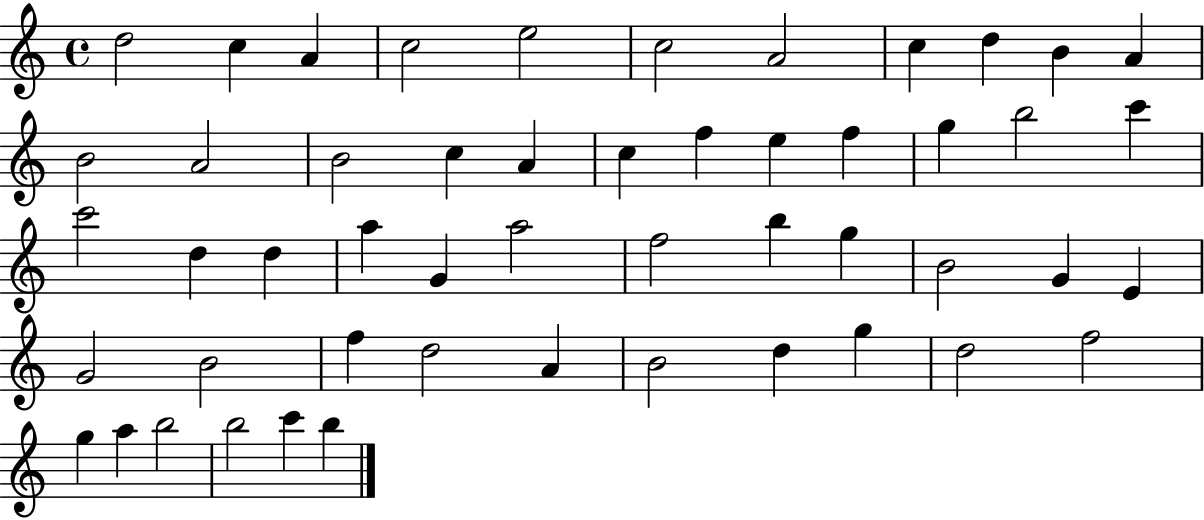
D5/h C5/q A4/q C5/h E5/h C5/h A4/h C5/q D5/q B4/q A4/q B4/h A4/h B4/h C5/q A4/q C5/q F5/q E5/q F5/q G5/q B5/h C6/q C6/h D5/q D5/q A5/q G4/q A5/h F5/h B5/q G5/q B4/h G4/q E4/q G4/h B4/h F5/q D5/h A4/q B4/h D5/q G5/q D5/h F5/h G5/q A5/q B5/h B5/h C6/q B5/q